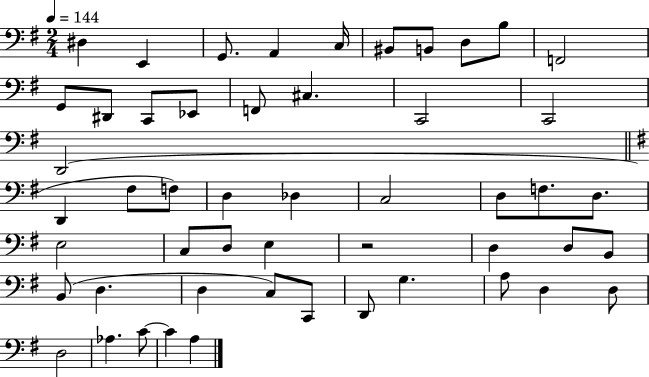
D#3/q E2/q G2/e. A2/q C3/s B#2/e B2/e D3/e B3/e F2/h G2/e D#2/e C2/e Eb2/e F2/e C#3/q. C2/h C2/h D2/h D2/q F#3/e F3/e D3/q Db3/q C3/h D3/e F3/e. D3/e. E3/h C3/e D3/e E3/q R/h D3/q D3/e B2/e B2/e D3/q. D3/q C3/e C2/e D2/e G3/q. A3/e D3/q D3/e D3/h Ab3/q. C4/e C4/q A3/q